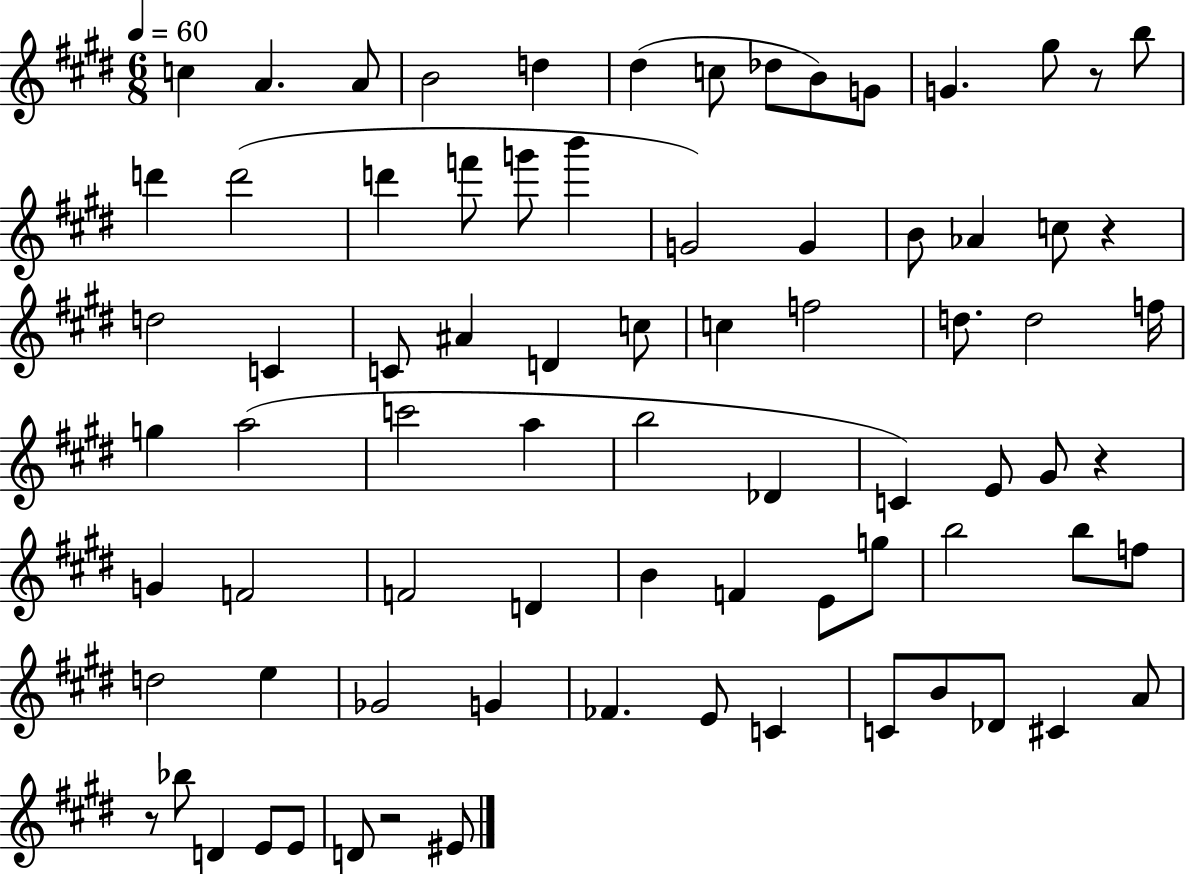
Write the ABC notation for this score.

X:1
T:
M:6/8
L:1/8
Q:1/4=60
K:E
=c2 A3 A | B4 =d2 | (d2 =c _d B) =G | =G3 ^g z b |
=d'2 (=d'4 | =d'2 =f' =g' b'2 | =G4) =G2 | B _A2 =c z2 |
=d4 =C2 | =C ^A2 =D2 =c | =c2 =f4 | =d3/2 =d4 =f/2 |
=g2 (a4 | =c'4 a2 | b4 _D2 | =C2) E G z2 |
=G2 =F4 | =F4 =D2 | B2 =F2 E =g | b4 b =f |
=d4 e2 | _G4 =G2 | _F3 E =C2 | =C B _D ^C2 A |
z _b =D2 E E | =D z4 ^E |]